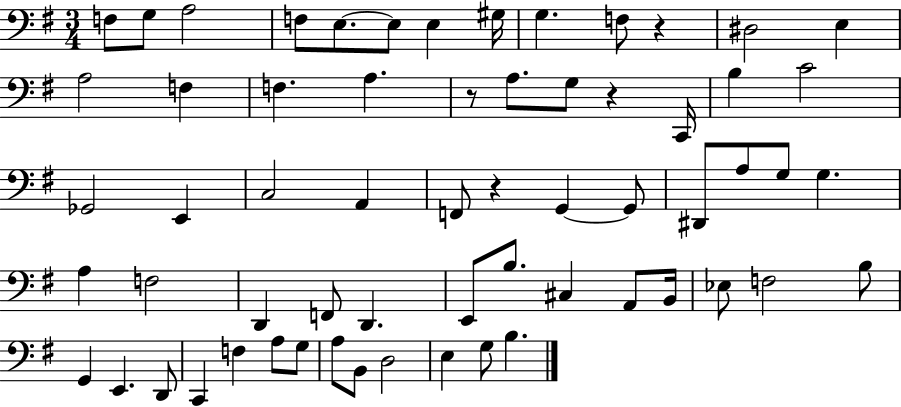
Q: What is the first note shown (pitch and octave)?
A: F3